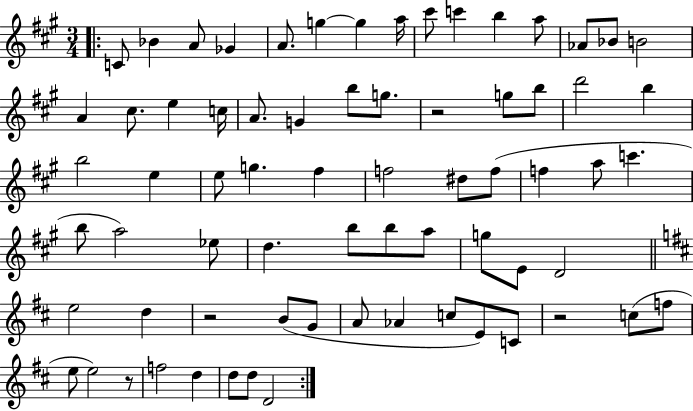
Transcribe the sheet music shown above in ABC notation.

X:1
T:
M:3/4
L:1/8
K:A
|: =C _B2 A _G2 | A3/2 =g2- =g2 a/2 | c' =c'2 b2 a | _A _B =B4 |
A2 c3/2 e2 =c/2 | A3/2 =G2 b =g3/2 | z4 =g b | d'4 b2 |
b4 e2 | e =g3 f2 | =f4 ^d (=f | =f2 a =c'3 |
b a4) _e | d3 b b a | =g E D4 ||
K:Bm
e4 d2 | z4 (B G | A _A2 =c E) =C | z4 (=c =f |
e e4) z | =f4 d2 | d d D4 :|